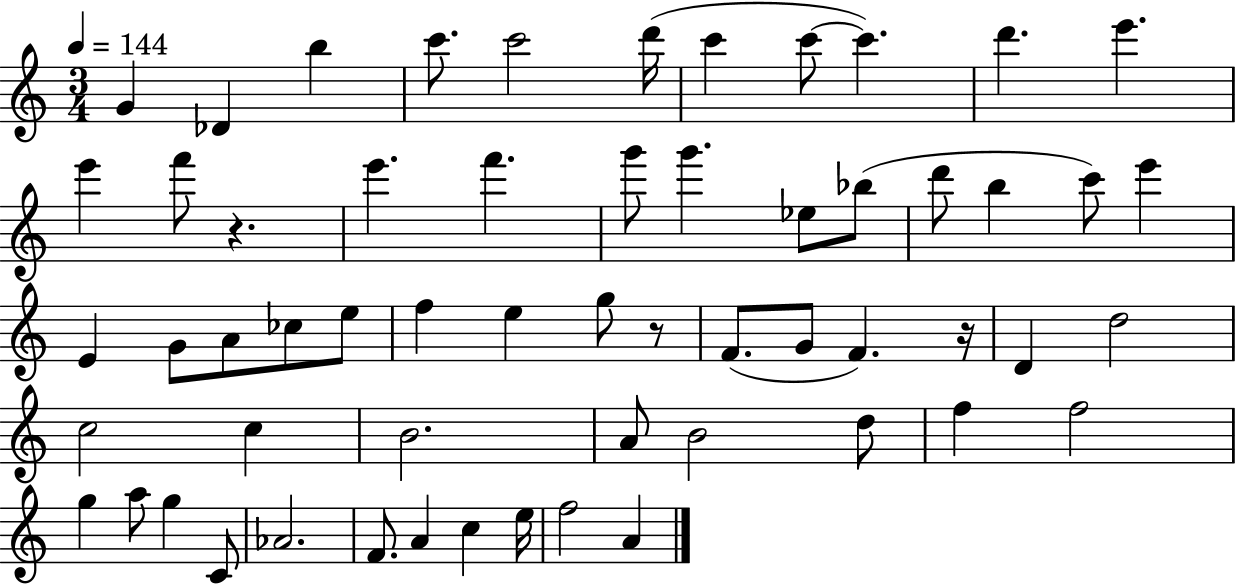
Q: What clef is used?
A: treble